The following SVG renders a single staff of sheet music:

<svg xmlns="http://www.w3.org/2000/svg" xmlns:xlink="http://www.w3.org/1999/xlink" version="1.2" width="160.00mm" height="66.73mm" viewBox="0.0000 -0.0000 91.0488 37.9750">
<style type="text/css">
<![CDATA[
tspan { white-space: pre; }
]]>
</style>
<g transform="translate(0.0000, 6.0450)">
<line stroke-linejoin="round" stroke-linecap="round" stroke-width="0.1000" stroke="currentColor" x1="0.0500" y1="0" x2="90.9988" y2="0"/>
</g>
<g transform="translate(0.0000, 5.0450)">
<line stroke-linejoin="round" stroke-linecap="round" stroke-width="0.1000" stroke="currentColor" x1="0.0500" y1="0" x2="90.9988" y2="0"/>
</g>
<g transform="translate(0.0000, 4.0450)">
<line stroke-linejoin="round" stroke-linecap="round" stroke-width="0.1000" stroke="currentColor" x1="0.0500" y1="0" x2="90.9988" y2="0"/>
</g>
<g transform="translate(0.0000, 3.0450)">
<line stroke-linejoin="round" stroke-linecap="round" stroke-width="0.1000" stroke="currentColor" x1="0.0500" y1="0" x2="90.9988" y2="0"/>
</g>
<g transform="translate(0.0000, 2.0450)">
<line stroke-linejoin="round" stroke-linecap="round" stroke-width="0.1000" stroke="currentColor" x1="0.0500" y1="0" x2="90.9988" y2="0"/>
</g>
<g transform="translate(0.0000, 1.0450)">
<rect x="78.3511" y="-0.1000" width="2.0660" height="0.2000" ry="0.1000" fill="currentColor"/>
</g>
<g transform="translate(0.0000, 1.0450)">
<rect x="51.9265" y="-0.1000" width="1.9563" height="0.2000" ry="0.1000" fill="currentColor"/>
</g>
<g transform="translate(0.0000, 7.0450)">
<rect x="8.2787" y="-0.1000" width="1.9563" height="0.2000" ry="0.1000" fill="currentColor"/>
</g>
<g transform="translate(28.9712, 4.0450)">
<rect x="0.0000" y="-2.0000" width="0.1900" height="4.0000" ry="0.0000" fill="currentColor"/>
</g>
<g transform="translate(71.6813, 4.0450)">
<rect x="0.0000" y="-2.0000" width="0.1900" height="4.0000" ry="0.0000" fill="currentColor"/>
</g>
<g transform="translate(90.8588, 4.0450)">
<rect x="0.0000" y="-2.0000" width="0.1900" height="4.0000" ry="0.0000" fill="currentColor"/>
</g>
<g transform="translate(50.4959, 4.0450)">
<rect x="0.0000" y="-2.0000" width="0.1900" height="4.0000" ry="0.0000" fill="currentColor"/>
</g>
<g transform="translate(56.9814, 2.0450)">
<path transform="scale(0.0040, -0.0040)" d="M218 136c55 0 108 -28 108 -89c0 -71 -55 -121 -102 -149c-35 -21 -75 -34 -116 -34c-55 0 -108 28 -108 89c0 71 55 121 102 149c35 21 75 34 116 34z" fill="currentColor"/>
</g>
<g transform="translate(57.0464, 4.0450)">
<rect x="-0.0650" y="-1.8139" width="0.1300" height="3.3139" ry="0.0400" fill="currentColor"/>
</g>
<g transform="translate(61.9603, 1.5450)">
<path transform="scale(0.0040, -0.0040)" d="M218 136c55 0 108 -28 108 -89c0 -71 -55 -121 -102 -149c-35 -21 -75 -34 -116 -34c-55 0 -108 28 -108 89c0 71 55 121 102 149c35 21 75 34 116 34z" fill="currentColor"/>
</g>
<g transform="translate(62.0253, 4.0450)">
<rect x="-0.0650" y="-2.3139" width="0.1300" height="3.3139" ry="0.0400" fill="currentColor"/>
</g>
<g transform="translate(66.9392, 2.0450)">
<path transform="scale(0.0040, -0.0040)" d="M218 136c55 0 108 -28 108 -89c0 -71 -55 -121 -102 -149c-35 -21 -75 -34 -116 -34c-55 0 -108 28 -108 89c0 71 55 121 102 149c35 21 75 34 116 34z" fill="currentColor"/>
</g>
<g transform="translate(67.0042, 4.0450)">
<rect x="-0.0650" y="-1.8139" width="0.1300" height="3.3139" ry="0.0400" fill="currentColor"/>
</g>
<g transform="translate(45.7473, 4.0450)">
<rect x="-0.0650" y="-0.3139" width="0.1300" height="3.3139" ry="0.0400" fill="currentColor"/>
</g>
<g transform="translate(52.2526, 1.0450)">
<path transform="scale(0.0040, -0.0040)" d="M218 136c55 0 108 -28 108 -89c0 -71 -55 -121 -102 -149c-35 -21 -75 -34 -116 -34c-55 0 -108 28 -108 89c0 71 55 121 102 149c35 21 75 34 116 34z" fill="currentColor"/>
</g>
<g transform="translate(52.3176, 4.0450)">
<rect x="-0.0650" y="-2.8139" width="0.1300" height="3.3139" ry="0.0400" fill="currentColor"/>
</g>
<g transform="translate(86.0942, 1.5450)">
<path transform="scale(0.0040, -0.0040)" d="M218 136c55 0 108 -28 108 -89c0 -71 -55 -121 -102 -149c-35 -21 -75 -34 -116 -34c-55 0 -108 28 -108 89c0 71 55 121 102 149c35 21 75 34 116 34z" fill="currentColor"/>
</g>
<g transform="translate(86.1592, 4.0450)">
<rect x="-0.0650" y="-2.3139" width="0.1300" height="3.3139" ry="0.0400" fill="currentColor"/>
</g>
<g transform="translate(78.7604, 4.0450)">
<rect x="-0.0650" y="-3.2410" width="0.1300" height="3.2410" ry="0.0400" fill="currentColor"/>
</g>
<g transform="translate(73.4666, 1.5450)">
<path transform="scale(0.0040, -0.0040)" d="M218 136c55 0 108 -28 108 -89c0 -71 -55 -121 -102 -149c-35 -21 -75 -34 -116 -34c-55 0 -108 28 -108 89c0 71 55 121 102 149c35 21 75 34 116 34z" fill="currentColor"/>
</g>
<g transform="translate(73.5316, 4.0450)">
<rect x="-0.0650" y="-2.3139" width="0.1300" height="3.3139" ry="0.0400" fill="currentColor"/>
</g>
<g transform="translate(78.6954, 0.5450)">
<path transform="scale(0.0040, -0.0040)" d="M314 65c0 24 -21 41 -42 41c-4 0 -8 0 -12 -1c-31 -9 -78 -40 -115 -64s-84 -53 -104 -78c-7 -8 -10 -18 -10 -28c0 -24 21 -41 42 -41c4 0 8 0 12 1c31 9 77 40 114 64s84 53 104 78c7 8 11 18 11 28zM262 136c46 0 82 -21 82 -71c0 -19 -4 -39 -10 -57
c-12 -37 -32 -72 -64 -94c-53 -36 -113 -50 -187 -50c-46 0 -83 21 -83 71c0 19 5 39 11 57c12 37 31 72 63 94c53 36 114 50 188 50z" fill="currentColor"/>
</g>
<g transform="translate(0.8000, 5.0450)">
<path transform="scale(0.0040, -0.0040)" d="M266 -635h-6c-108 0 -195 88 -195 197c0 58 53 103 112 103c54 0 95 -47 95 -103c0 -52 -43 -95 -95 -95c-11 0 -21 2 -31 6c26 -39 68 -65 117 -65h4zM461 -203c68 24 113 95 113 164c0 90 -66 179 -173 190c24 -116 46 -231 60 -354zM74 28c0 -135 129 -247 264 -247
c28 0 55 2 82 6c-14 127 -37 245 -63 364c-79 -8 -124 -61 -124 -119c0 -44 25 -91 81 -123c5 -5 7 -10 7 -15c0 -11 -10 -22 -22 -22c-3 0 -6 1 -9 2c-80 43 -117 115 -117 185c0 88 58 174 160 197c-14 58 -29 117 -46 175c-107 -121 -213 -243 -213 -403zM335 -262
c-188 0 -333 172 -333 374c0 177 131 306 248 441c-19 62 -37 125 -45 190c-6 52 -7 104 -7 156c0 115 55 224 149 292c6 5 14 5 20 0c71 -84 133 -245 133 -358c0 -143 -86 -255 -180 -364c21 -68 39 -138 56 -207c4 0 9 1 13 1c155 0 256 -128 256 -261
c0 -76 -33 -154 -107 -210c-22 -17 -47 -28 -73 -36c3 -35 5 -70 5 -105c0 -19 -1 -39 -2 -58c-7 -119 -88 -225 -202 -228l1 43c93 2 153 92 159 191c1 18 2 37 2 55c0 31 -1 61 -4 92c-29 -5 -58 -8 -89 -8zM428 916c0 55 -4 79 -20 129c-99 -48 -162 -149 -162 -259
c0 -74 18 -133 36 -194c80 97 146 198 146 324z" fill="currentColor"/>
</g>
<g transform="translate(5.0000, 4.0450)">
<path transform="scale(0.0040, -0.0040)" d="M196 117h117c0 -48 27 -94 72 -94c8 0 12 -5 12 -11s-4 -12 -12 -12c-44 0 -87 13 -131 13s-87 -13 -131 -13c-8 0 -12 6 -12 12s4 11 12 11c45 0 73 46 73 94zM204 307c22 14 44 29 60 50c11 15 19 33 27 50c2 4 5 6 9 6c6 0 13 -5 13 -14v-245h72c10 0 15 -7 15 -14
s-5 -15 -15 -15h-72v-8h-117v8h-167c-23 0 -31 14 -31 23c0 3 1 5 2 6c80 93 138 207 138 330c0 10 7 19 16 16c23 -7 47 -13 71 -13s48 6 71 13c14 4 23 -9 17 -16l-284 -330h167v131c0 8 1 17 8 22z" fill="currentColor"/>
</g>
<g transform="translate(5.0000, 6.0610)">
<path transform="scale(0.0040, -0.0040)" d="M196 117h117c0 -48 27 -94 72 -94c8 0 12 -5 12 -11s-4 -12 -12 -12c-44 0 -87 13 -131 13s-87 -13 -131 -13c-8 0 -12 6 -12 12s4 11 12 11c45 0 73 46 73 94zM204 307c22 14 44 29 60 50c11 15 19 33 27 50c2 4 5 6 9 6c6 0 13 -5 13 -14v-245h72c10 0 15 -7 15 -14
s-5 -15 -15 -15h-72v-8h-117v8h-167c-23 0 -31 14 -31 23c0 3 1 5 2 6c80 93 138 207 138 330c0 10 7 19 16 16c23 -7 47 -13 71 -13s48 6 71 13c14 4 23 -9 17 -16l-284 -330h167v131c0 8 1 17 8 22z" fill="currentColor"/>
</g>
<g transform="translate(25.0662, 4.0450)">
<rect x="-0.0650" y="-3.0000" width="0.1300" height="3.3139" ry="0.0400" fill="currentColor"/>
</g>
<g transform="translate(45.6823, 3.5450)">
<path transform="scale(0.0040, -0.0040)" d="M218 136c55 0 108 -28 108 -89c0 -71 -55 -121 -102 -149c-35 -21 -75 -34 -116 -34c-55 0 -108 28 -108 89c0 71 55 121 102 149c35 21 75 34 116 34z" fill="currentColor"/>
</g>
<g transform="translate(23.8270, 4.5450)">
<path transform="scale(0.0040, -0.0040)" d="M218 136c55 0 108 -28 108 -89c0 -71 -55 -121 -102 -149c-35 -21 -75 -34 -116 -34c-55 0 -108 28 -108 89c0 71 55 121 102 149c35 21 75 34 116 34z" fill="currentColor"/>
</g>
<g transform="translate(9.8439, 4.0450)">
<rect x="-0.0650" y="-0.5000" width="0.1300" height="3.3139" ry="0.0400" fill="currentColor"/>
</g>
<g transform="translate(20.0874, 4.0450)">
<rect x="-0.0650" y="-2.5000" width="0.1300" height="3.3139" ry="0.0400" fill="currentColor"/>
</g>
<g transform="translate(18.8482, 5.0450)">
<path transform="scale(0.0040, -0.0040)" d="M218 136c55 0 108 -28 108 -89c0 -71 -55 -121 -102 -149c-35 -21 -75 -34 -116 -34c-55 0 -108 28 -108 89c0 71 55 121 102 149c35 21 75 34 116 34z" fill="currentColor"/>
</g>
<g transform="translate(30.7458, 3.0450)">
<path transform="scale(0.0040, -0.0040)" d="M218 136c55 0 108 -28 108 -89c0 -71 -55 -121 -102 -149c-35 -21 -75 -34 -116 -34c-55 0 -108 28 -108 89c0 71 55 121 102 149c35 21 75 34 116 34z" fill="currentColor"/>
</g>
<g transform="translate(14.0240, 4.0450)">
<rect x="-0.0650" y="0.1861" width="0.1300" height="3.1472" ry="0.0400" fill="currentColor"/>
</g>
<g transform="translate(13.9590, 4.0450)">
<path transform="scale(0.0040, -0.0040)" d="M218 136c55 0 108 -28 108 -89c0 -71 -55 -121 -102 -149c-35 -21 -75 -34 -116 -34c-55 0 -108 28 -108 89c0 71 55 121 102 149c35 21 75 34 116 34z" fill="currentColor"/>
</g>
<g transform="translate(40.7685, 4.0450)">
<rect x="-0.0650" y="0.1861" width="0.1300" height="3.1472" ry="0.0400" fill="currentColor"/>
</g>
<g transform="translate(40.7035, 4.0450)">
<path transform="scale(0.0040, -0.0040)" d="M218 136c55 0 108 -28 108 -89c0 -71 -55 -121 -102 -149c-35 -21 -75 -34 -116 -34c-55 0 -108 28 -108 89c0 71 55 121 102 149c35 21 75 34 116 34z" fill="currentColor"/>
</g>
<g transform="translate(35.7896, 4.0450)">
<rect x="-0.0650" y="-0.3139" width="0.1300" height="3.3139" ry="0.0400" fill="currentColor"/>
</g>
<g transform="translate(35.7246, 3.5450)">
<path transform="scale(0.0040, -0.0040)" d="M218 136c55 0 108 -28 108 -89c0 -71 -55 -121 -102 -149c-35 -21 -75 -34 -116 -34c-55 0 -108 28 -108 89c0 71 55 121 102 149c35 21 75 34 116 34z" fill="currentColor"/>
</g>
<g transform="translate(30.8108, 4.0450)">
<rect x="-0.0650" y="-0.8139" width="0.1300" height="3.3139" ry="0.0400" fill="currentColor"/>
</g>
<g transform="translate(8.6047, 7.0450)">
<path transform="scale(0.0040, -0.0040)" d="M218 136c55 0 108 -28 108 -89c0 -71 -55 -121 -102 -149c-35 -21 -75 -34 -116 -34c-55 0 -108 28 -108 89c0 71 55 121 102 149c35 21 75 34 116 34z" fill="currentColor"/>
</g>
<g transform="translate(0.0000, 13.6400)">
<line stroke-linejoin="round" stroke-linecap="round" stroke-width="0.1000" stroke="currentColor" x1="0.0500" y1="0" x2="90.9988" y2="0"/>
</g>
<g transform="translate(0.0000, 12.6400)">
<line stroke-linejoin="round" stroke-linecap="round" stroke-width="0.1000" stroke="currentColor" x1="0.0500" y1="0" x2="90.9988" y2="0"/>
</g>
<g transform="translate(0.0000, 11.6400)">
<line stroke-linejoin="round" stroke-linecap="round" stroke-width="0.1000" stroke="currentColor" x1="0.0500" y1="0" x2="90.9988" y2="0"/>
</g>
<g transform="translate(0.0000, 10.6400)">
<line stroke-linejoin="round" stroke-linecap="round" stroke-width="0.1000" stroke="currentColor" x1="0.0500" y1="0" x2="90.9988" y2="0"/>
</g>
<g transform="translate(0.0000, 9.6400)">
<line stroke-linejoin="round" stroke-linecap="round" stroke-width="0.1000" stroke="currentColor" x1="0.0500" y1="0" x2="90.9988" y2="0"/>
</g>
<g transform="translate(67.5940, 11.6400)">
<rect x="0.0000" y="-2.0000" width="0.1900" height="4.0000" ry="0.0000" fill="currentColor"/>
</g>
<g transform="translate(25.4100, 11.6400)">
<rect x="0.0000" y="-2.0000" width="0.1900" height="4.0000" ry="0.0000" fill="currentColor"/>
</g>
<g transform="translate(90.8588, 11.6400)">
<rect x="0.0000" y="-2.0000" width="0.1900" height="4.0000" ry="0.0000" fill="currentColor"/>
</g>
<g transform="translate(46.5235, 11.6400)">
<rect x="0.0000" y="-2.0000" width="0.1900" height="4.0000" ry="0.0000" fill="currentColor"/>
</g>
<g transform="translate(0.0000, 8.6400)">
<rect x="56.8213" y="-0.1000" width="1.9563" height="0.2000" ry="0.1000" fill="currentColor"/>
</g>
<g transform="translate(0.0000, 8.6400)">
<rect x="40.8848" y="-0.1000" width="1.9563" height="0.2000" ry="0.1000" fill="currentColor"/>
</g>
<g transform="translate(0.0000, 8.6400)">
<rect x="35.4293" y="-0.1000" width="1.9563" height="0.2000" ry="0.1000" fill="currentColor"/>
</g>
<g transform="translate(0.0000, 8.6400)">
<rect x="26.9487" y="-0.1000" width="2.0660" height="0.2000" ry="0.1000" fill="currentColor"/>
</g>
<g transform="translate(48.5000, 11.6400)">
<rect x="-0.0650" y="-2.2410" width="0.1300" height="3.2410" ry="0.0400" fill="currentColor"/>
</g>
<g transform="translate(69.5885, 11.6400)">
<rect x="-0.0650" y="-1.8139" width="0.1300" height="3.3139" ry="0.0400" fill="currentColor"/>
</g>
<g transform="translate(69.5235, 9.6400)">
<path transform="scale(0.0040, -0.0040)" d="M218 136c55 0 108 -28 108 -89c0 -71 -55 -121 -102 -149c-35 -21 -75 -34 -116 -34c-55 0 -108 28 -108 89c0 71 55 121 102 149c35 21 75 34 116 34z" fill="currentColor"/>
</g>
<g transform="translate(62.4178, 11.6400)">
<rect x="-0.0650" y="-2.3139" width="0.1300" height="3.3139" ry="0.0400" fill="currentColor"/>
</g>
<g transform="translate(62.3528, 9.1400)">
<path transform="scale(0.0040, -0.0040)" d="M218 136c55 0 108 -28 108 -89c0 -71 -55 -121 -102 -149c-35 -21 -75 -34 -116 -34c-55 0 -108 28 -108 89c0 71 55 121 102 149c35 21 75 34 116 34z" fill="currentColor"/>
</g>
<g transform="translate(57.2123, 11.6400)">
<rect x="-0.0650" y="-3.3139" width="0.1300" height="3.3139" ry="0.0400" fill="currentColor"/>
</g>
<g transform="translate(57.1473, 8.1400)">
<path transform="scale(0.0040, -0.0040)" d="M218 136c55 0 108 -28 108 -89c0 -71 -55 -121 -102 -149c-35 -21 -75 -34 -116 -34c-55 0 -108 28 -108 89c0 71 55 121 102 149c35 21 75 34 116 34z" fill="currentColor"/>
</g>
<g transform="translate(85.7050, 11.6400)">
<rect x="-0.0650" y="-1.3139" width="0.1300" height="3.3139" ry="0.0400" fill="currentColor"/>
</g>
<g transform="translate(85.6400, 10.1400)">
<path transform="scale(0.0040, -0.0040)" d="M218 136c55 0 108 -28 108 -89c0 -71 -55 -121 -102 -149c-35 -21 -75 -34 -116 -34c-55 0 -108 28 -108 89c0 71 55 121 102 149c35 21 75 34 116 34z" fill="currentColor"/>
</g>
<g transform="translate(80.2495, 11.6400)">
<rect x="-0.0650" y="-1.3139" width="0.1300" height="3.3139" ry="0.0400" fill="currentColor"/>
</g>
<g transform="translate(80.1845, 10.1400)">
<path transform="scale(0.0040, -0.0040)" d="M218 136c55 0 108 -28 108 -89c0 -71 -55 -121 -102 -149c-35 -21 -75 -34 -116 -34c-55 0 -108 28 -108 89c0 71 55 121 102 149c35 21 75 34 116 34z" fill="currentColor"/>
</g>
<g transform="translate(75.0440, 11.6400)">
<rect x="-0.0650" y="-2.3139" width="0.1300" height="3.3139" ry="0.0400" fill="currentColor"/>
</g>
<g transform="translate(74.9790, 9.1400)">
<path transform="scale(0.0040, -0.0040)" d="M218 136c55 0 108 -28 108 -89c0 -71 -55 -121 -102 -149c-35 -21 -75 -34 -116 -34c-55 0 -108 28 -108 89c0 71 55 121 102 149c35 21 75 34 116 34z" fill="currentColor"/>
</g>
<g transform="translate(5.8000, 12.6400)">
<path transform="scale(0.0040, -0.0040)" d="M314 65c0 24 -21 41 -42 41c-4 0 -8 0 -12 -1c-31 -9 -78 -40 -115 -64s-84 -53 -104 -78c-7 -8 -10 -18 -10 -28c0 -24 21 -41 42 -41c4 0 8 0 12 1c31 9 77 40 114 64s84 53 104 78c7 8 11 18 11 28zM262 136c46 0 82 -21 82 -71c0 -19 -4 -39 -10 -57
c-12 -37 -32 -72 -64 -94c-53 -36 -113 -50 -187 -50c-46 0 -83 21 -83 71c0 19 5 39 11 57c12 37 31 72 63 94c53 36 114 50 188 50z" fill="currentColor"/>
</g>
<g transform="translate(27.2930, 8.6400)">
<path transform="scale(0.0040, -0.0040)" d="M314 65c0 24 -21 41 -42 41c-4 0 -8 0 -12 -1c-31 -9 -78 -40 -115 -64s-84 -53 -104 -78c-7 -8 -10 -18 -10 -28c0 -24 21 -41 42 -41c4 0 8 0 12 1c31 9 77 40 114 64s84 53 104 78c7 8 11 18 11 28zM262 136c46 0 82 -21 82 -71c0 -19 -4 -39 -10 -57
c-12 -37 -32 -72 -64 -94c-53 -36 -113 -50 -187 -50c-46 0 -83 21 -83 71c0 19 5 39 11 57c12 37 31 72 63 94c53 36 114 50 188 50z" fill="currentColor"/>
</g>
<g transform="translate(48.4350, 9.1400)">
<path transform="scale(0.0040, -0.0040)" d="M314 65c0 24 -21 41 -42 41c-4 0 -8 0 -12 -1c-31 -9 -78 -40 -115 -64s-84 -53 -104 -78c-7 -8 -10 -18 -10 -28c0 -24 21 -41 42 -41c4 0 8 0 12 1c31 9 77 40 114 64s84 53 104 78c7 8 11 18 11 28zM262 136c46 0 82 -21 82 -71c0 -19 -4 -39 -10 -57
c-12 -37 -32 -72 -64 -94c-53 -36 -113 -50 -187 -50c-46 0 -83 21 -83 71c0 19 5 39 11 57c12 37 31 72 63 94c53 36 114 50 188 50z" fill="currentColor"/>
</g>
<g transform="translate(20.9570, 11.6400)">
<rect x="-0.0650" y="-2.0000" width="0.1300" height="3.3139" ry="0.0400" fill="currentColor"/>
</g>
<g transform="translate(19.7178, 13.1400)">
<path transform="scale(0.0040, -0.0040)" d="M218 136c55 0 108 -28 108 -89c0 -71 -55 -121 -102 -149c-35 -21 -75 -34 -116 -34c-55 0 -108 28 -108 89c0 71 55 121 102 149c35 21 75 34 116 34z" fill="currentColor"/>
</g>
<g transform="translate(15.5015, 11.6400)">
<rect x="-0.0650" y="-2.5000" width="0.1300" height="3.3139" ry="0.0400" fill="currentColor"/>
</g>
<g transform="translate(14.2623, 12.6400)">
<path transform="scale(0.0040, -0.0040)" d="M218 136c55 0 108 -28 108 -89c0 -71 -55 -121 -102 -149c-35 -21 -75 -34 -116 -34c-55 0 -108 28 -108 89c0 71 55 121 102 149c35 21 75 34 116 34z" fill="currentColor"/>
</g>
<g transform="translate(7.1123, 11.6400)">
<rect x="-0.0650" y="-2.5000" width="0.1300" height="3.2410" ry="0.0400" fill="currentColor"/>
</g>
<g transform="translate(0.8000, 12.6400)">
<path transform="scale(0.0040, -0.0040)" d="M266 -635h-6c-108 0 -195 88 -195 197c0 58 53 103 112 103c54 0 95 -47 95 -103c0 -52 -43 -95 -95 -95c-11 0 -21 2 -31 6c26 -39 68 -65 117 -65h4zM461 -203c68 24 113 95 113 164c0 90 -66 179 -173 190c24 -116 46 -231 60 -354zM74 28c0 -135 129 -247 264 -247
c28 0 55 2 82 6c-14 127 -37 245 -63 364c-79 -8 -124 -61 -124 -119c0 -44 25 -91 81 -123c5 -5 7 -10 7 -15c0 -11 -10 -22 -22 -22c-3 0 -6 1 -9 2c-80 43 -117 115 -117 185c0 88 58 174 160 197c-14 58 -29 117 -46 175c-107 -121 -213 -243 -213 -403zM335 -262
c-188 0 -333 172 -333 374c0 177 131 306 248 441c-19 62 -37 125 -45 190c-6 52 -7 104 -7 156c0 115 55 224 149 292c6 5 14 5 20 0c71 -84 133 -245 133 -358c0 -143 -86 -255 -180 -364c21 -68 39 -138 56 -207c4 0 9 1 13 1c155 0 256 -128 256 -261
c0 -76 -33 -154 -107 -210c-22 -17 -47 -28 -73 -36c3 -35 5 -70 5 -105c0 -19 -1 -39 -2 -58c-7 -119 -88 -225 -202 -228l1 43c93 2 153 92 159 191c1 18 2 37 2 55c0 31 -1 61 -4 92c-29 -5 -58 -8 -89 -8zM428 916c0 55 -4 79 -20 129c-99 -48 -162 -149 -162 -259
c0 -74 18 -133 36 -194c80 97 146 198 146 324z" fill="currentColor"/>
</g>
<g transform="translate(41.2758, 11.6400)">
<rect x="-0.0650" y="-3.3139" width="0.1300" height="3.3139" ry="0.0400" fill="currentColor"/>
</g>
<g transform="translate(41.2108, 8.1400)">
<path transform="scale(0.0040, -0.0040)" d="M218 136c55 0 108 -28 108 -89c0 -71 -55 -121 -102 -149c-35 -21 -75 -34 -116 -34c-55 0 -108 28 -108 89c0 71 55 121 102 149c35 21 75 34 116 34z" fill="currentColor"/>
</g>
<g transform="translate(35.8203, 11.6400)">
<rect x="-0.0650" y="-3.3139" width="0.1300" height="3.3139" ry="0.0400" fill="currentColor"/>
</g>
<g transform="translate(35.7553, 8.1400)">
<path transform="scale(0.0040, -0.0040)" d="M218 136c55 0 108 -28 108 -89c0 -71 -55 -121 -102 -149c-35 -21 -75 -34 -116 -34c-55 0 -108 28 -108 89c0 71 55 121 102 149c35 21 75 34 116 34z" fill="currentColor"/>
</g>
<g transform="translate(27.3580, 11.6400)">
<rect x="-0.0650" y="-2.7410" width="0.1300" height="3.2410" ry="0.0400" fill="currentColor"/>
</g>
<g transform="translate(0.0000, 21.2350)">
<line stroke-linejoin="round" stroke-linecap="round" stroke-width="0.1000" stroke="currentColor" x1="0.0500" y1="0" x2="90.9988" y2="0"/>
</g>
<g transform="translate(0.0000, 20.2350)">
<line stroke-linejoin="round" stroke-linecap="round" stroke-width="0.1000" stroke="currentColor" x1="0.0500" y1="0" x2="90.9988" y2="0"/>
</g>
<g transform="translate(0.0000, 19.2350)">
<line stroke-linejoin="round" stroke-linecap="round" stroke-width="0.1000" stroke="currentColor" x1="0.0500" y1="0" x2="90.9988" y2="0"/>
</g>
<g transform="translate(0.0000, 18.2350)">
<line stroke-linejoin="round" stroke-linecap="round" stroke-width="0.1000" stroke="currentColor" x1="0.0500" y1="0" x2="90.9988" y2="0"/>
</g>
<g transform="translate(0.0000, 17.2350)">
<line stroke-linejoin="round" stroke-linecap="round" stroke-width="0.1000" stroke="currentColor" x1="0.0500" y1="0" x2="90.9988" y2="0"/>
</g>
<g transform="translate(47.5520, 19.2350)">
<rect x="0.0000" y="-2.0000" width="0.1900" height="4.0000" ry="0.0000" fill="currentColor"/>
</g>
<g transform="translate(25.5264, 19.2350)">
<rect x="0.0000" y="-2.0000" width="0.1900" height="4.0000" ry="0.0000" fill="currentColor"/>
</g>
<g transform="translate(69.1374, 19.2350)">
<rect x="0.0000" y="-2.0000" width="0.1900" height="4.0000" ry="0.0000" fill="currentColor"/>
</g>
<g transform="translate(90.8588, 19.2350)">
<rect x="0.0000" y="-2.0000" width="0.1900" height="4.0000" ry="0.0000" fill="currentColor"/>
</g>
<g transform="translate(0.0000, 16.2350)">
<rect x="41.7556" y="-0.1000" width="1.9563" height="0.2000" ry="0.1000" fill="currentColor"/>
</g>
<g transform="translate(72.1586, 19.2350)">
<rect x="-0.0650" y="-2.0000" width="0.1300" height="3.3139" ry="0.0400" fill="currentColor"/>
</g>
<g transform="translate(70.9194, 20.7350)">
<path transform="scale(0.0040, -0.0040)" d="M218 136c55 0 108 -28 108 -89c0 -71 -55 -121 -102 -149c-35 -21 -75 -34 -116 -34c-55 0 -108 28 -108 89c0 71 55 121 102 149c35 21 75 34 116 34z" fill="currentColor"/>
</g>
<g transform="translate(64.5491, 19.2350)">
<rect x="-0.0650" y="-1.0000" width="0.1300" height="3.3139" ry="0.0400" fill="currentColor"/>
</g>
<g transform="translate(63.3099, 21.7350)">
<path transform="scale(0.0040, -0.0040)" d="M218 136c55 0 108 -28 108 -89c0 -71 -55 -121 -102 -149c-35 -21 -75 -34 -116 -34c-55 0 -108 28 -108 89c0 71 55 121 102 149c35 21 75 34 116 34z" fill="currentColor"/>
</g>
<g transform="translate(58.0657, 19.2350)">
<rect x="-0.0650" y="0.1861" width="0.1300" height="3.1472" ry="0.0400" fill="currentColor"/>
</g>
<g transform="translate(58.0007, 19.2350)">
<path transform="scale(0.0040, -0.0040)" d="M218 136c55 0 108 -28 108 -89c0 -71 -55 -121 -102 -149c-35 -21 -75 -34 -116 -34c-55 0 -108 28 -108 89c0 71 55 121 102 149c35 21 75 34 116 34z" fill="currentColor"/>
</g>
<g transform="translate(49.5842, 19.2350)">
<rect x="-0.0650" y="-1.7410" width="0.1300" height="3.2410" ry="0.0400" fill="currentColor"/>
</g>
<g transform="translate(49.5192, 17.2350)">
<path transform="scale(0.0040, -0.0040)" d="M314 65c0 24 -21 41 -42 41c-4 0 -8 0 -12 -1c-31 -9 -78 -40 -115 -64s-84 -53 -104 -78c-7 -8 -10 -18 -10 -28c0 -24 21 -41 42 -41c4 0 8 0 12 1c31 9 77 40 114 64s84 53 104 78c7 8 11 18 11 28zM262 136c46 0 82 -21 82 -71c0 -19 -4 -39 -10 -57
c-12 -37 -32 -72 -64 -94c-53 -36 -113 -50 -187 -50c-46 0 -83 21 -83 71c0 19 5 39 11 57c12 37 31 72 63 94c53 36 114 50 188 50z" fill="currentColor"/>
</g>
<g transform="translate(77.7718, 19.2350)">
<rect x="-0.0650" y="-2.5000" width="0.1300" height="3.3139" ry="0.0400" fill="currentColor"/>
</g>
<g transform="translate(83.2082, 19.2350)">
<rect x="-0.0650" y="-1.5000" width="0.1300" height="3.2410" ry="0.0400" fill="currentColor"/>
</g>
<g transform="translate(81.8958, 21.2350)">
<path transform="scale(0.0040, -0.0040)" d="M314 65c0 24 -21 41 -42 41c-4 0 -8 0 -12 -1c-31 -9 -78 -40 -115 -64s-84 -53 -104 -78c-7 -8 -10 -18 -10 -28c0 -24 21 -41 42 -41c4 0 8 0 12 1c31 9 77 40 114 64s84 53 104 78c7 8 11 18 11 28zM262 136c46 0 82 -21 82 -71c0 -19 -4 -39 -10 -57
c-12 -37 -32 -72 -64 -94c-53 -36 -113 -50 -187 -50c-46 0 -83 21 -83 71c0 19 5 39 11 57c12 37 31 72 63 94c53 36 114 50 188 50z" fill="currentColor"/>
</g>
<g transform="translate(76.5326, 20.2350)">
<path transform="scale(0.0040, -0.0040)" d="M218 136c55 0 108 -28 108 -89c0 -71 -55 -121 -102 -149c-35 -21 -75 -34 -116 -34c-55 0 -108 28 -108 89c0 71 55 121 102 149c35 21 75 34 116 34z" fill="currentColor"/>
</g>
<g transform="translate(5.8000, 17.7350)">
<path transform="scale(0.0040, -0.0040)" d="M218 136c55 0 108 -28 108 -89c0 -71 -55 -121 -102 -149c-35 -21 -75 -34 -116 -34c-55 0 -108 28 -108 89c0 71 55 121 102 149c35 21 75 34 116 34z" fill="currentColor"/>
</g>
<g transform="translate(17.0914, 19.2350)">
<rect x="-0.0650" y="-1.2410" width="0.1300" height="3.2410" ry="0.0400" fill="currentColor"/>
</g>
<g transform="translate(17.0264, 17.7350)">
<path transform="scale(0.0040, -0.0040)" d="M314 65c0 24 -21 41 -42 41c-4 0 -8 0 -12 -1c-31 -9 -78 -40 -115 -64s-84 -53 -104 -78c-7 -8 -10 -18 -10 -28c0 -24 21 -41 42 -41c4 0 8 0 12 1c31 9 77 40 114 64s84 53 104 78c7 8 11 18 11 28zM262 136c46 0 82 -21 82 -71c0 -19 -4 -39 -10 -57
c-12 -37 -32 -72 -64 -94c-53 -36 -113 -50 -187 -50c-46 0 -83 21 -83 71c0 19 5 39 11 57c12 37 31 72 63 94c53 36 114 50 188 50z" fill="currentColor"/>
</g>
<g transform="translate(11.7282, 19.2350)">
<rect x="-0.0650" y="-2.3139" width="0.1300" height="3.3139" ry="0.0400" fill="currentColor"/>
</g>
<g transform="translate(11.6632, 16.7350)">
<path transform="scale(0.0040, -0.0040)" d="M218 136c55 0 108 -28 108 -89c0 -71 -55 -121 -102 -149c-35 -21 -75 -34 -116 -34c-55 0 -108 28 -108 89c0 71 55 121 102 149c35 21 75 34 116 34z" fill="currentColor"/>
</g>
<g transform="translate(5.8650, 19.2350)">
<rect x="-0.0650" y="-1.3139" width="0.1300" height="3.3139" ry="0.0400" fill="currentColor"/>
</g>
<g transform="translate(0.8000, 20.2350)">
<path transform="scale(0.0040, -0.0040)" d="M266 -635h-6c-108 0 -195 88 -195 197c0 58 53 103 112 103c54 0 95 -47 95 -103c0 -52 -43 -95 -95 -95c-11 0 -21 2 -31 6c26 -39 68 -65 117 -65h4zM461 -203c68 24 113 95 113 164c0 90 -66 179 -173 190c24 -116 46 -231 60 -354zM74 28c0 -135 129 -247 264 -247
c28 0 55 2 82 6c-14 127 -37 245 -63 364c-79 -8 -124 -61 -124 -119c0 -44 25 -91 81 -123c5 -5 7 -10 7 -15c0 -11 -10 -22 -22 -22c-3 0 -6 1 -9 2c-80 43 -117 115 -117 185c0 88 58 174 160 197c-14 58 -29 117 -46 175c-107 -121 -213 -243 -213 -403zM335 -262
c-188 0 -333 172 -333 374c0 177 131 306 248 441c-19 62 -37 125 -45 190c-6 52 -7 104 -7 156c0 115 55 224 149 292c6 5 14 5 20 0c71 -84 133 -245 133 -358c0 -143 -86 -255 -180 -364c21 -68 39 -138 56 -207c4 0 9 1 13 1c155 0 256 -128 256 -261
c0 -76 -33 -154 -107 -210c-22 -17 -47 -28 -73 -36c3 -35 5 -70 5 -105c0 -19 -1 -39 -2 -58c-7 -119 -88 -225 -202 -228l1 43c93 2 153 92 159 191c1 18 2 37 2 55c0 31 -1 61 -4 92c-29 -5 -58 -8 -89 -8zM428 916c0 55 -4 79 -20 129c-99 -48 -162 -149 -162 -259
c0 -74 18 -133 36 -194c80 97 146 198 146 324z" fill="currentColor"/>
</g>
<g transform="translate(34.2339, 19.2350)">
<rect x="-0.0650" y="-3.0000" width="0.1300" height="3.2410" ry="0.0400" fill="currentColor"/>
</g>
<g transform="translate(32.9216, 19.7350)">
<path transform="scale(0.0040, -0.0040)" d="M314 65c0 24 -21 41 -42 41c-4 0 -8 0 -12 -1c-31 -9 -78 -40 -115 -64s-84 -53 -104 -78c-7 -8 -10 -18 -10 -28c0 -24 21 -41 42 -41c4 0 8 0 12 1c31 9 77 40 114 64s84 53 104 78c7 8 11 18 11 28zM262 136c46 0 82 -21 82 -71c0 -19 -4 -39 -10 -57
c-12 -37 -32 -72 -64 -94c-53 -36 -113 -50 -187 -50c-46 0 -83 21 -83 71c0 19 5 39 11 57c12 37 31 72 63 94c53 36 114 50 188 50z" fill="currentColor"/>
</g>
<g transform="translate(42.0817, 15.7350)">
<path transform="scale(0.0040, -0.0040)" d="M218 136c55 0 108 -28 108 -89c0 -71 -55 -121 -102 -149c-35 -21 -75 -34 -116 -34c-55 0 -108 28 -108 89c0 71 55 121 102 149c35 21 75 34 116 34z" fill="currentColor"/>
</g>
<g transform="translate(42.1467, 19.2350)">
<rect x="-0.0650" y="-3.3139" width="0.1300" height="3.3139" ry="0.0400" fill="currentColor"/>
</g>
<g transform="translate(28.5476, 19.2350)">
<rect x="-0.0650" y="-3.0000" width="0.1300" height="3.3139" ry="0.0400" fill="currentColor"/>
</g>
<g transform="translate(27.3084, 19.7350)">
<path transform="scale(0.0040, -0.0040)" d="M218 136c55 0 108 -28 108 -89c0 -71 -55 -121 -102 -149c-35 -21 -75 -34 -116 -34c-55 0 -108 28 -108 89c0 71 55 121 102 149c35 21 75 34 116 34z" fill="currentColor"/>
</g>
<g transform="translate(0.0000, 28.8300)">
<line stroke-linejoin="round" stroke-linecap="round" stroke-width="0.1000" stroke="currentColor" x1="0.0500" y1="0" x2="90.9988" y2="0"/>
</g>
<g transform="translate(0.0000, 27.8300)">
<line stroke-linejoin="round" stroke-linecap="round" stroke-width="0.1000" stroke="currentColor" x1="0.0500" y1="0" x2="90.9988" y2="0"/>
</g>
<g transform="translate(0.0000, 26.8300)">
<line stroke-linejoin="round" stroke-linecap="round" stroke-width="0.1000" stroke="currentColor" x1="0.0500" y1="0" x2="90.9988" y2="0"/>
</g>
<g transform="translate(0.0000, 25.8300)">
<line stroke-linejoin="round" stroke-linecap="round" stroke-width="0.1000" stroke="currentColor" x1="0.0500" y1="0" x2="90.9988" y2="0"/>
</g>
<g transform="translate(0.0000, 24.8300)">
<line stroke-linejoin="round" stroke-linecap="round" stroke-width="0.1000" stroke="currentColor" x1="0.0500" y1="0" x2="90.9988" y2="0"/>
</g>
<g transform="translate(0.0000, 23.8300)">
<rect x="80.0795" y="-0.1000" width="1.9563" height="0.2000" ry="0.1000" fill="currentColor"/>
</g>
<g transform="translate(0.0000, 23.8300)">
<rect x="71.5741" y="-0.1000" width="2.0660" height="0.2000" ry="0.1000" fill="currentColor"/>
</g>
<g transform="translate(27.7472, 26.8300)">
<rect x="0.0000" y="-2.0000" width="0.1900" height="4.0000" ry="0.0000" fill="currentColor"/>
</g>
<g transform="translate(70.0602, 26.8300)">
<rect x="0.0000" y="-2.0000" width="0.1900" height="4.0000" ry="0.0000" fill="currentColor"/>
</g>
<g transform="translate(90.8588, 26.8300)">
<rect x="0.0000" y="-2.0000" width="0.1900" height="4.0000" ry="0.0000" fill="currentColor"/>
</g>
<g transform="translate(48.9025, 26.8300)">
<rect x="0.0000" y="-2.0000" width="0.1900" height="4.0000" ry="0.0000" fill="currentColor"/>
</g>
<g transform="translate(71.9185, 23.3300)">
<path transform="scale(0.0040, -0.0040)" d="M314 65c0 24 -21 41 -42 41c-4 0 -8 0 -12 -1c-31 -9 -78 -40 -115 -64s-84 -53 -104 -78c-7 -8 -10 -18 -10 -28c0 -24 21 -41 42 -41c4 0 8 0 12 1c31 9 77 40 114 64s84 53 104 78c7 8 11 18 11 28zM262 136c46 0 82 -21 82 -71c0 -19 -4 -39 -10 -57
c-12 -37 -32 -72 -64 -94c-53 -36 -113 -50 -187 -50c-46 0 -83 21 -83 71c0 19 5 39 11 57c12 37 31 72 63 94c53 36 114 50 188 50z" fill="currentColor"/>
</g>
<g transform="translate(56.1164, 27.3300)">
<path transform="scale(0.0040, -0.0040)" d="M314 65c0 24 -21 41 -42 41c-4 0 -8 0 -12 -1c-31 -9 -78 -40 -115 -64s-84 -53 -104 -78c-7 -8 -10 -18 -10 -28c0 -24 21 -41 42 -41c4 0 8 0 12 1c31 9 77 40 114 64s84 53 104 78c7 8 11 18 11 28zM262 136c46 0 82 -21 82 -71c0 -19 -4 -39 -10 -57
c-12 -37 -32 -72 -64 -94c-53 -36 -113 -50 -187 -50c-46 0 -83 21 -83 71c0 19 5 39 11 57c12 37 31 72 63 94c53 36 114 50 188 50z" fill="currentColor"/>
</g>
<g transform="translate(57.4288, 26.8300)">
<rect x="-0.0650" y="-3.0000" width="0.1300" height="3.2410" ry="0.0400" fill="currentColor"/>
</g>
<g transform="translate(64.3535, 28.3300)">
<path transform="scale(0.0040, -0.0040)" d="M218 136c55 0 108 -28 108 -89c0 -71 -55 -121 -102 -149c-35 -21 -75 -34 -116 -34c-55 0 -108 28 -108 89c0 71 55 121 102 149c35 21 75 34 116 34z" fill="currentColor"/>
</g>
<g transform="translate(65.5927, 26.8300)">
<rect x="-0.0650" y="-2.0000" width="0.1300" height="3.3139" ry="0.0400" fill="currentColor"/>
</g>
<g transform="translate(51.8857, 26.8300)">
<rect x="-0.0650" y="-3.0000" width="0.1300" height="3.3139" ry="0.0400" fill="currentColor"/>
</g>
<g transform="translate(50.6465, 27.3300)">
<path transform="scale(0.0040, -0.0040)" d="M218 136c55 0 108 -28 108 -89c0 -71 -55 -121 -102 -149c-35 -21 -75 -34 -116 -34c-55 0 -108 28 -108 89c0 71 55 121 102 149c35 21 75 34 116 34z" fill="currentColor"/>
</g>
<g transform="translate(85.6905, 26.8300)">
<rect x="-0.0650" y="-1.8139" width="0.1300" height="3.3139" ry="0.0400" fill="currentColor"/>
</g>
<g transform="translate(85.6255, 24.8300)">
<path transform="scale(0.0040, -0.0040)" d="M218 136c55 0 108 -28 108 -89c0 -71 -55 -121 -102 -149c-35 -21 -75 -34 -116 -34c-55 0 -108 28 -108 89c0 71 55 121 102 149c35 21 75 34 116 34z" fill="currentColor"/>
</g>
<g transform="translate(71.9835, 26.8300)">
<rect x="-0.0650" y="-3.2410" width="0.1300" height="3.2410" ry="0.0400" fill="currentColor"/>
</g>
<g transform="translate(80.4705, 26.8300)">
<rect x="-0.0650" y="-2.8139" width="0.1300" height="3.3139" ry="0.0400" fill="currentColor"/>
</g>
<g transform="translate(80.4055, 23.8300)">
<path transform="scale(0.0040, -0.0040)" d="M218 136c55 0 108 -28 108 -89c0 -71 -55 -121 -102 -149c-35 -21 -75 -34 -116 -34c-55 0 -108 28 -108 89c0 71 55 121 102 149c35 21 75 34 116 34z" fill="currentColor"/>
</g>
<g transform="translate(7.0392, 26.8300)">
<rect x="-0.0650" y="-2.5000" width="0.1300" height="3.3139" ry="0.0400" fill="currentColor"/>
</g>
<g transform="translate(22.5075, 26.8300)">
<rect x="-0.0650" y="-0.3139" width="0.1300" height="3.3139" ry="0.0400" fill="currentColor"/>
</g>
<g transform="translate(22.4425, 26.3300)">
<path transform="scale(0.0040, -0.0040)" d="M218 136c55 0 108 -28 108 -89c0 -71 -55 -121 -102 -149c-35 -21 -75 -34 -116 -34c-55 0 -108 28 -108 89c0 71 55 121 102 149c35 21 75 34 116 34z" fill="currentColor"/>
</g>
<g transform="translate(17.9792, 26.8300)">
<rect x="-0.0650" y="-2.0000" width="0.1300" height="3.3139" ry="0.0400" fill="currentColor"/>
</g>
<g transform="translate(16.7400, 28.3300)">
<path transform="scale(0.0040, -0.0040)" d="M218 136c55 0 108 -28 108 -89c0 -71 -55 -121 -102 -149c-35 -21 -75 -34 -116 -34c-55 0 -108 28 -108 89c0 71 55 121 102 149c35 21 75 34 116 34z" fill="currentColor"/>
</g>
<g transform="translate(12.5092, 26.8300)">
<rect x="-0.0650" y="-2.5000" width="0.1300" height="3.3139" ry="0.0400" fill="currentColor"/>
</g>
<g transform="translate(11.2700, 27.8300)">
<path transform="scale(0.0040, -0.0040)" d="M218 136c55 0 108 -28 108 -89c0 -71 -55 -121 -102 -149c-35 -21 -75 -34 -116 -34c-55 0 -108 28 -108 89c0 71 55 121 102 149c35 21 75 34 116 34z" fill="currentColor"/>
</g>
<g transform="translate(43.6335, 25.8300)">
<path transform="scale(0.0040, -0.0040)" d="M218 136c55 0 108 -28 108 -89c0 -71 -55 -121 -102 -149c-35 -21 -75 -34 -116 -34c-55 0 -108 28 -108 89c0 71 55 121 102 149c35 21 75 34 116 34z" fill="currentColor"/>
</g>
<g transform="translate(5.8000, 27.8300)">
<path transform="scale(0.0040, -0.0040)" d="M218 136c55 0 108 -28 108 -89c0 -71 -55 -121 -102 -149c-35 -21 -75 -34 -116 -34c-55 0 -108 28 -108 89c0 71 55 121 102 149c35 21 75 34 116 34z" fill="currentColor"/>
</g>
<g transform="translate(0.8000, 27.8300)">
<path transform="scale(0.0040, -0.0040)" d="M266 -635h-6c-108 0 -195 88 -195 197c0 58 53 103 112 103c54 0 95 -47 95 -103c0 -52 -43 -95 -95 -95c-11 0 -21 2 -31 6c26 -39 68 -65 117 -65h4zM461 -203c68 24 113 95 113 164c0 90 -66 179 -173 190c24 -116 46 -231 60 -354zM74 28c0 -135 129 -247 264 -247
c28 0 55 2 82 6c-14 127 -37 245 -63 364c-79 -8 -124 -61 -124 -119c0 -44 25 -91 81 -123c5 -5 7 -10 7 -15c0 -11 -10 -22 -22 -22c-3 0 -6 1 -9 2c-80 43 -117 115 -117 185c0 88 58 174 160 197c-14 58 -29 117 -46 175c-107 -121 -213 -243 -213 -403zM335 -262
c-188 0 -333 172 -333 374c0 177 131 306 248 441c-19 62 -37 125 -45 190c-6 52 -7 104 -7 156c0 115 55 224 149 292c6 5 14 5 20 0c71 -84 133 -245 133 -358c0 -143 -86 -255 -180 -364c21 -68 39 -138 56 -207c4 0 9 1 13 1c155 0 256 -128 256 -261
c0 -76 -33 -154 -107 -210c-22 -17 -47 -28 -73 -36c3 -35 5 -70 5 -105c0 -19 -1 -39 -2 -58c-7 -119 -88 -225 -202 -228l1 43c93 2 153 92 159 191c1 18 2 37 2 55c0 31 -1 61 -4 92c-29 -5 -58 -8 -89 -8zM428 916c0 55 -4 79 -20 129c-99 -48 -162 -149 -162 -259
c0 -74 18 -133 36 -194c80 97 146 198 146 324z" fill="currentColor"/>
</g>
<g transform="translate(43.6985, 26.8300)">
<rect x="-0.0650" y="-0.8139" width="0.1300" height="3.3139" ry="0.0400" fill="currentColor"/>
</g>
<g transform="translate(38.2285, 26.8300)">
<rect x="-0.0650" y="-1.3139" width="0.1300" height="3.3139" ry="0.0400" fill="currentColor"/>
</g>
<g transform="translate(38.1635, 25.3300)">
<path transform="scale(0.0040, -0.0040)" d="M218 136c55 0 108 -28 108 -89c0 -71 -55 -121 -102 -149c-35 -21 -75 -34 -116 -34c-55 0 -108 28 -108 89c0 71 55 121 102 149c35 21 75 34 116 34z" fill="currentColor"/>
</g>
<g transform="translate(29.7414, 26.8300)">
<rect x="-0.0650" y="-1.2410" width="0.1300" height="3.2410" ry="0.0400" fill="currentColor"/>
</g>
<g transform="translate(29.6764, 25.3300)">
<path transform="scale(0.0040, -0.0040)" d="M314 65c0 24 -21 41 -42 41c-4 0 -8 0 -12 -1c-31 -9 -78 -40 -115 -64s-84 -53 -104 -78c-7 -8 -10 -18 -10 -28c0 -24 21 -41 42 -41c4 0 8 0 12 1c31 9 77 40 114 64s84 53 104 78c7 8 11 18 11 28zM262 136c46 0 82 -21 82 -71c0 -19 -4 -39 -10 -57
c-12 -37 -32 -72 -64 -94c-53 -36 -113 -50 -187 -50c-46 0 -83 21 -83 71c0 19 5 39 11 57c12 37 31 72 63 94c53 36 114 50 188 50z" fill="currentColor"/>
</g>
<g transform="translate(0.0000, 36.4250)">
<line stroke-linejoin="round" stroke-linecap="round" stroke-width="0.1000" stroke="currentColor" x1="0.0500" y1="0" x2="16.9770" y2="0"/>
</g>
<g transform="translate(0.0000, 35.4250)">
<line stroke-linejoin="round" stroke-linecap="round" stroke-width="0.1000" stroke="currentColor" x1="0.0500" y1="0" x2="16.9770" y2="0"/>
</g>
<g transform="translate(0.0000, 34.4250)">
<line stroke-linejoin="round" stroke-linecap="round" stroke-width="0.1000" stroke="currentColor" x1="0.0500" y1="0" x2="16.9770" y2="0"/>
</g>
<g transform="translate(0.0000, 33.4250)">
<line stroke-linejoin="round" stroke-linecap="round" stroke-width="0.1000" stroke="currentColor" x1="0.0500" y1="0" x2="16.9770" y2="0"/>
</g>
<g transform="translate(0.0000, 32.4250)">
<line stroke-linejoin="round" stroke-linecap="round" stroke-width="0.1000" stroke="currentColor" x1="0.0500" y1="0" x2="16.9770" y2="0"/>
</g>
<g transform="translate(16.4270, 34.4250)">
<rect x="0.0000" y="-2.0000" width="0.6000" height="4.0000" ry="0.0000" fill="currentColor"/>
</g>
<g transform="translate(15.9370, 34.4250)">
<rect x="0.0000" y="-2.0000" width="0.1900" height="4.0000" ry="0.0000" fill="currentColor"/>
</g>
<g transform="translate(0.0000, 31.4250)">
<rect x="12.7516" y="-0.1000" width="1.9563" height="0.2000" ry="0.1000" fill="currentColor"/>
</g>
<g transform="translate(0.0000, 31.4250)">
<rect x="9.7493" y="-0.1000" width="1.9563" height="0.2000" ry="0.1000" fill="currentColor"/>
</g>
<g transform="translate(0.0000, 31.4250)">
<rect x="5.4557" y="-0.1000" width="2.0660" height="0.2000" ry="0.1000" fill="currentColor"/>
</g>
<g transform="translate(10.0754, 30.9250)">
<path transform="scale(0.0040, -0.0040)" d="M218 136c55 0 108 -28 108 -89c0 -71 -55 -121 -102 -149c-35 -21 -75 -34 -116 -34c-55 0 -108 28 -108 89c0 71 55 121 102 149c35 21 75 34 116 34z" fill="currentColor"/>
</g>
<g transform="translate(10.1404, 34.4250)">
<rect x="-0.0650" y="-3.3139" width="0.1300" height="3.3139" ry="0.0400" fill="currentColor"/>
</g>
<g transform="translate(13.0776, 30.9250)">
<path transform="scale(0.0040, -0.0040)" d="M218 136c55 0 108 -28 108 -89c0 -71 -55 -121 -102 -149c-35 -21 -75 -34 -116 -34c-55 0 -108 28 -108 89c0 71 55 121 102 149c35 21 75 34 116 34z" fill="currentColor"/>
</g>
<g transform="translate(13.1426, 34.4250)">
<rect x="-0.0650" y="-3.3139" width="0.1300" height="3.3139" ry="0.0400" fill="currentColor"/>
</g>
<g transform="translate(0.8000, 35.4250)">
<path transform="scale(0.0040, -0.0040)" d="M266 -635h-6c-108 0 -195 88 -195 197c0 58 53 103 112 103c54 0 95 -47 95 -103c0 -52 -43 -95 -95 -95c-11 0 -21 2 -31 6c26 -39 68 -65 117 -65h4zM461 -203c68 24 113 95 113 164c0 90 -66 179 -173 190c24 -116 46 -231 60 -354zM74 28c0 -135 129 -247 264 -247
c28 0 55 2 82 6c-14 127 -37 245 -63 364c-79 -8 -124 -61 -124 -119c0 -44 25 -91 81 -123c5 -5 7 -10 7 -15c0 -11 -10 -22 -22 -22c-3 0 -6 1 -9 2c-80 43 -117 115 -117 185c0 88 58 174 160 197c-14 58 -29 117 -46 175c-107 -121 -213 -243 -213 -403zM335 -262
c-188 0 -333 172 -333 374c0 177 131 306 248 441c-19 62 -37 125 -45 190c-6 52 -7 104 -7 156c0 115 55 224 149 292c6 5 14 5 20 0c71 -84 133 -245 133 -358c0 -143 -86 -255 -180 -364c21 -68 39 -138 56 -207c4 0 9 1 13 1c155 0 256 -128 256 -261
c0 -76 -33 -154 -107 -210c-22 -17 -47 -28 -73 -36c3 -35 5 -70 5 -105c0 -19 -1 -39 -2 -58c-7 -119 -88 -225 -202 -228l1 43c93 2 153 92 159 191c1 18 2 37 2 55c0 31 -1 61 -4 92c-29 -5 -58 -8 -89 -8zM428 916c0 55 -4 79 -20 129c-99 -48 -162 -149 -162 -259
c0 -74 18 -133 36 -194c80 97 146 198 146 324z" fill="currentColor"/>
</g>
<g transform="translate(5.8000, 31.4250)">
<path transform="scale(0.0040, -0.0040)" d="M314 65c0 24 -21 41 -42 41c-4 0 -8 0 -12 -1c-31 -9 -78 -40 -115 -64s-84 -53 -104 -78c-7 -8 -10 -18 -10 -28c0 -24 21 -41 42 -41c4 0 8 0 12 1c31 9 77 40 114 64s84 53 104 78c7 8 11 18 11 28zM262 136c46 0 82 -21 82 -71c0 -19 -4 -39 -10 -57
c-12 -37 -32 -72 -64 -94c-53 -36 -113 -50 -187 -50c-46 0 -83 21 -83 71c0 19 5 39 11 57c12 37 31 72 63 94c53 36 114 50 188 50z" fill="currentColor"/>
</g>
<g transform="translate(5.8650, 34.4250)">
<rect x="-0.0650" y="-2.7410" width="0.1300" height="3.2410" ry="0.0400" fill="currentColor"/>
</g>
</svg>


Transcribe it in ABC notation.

X:1
T:
M:4/4
L:1/8
K:C
C2 B2 G2 A2 | d2 c2 B2 c2 | a2 f2 g2 f2 | g2 b4 g2 |
G4 G2 F2 | a4 b2 b2 | g4 b2 g2 | f2 g2 e2 e2 |
e2 g2 e4 | A2 A4 b2 | f4 B2 D2 | F2 G2 E4 |
G2 G2 F2 c2 | e4 e2 d2 | A2 A4 F2 | b4 a2 f2 |
a4 b2 b2 |]